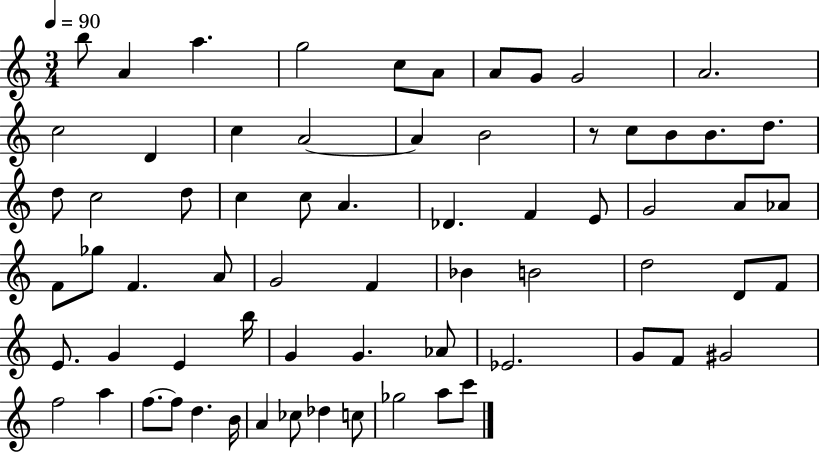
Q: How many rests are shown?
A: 1